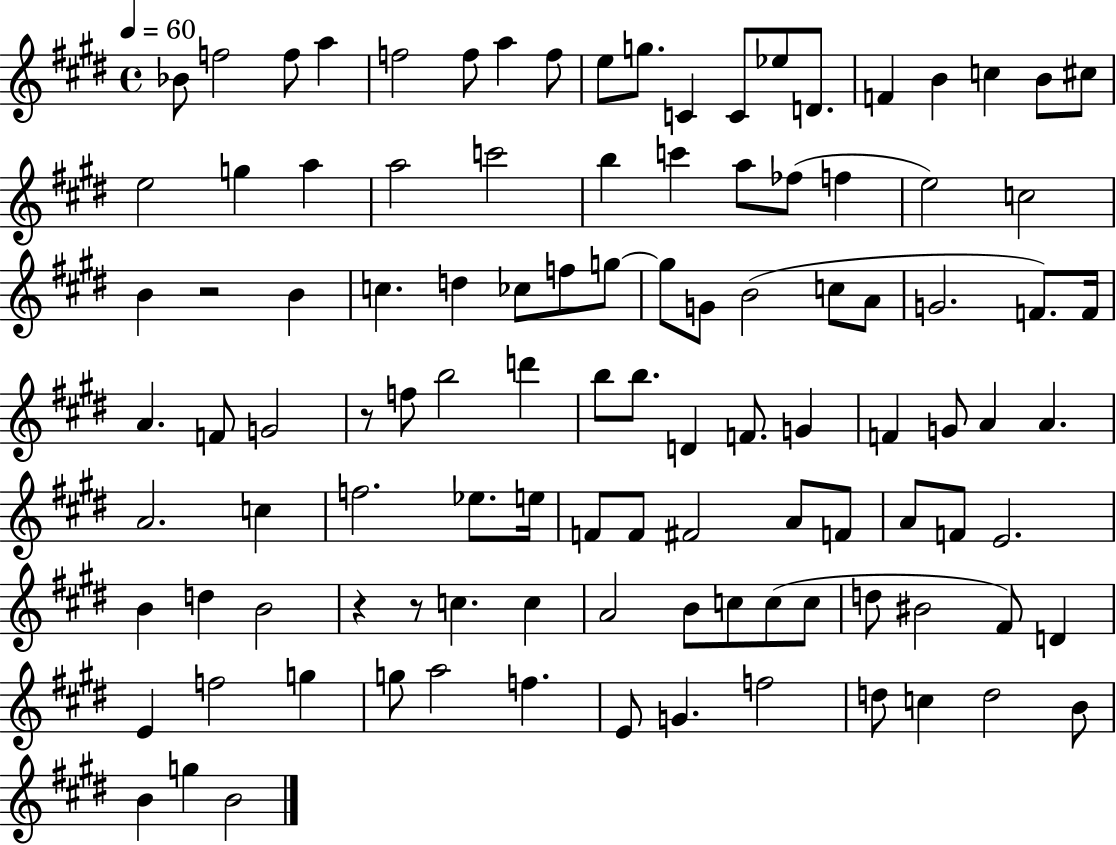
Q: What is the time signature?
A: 4/4